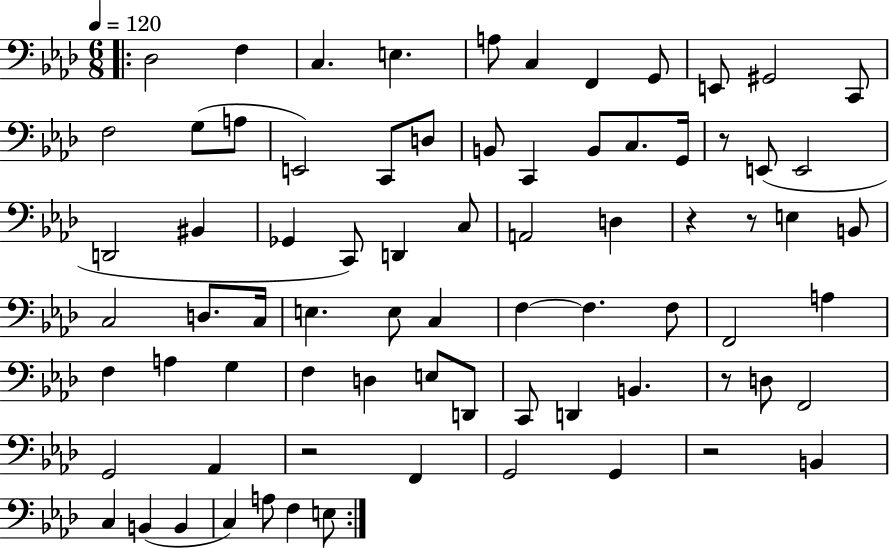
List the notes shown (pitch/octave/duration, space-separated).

Db3/h F3/q C3/q. E3/q. A3/e C3/q F2/q G2/e E2/e G#2/h C2/e F3/h G3/e A3/e E2/h C2/e D3/e B2/e C2/q B2/e C3/e. G2/s R/e E2/e E2/h D2/h B#2/q Gb2/q C2/e D2/q C3/e A2/h D3/q R/q R/e E3/q B2/e C3/h D3/e. C3/s E3/q. E3/e C3/q F3/q F3/q. F3/e F2/h A3/q F3/q A3/q G3/q F3/q D3/q E3/e D2/e C2/e D2/q B2/q. R/e D3/e F2/h G2/h Ab2/q R/h F2/q G2/h G2/q R/h B2/q C3/q B2/q B2/q C3/q A3/e F3/q E3/e